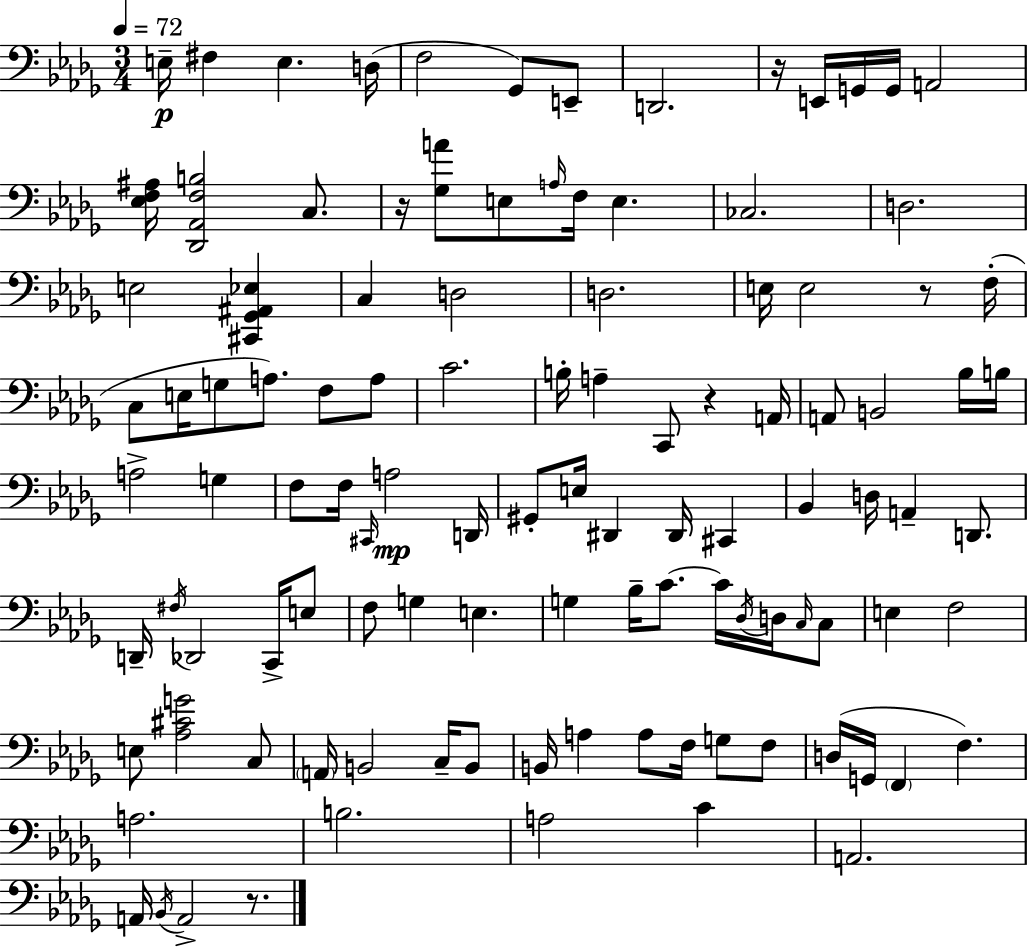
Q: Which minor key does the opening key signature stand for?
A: Bb minor